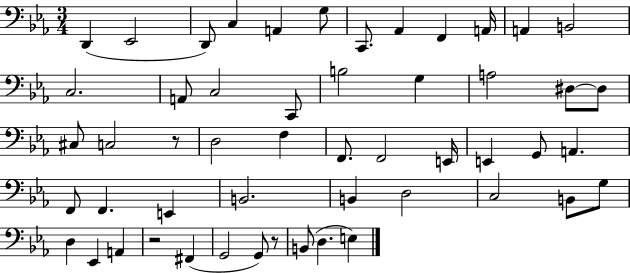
{
  \clef bass
  \numericTimeSignature
  \time 3/4
  \key ees \major
  d,4( ees,2 | d,8) c4 a,4 g8 | c,8. aes,4 f,4 a,16 | a,4 b,2 | \break c2. | a,8 c2 c,8 | b2 g4 | a2 dis8~ dis8 | \break cis8 c2 r8 | d2 f4 | f,8. f,2 e,16 | e,4 g,8 a,4. | \break f,8 f,4. e,4 | b,2. | b,4 d2 | c2 b,8 g8 | \break d4 ees,4 a,4 | r2 fis,4( | g,2 g,8) r8 | b,8( d4. e4) | \break \bar "|."
}